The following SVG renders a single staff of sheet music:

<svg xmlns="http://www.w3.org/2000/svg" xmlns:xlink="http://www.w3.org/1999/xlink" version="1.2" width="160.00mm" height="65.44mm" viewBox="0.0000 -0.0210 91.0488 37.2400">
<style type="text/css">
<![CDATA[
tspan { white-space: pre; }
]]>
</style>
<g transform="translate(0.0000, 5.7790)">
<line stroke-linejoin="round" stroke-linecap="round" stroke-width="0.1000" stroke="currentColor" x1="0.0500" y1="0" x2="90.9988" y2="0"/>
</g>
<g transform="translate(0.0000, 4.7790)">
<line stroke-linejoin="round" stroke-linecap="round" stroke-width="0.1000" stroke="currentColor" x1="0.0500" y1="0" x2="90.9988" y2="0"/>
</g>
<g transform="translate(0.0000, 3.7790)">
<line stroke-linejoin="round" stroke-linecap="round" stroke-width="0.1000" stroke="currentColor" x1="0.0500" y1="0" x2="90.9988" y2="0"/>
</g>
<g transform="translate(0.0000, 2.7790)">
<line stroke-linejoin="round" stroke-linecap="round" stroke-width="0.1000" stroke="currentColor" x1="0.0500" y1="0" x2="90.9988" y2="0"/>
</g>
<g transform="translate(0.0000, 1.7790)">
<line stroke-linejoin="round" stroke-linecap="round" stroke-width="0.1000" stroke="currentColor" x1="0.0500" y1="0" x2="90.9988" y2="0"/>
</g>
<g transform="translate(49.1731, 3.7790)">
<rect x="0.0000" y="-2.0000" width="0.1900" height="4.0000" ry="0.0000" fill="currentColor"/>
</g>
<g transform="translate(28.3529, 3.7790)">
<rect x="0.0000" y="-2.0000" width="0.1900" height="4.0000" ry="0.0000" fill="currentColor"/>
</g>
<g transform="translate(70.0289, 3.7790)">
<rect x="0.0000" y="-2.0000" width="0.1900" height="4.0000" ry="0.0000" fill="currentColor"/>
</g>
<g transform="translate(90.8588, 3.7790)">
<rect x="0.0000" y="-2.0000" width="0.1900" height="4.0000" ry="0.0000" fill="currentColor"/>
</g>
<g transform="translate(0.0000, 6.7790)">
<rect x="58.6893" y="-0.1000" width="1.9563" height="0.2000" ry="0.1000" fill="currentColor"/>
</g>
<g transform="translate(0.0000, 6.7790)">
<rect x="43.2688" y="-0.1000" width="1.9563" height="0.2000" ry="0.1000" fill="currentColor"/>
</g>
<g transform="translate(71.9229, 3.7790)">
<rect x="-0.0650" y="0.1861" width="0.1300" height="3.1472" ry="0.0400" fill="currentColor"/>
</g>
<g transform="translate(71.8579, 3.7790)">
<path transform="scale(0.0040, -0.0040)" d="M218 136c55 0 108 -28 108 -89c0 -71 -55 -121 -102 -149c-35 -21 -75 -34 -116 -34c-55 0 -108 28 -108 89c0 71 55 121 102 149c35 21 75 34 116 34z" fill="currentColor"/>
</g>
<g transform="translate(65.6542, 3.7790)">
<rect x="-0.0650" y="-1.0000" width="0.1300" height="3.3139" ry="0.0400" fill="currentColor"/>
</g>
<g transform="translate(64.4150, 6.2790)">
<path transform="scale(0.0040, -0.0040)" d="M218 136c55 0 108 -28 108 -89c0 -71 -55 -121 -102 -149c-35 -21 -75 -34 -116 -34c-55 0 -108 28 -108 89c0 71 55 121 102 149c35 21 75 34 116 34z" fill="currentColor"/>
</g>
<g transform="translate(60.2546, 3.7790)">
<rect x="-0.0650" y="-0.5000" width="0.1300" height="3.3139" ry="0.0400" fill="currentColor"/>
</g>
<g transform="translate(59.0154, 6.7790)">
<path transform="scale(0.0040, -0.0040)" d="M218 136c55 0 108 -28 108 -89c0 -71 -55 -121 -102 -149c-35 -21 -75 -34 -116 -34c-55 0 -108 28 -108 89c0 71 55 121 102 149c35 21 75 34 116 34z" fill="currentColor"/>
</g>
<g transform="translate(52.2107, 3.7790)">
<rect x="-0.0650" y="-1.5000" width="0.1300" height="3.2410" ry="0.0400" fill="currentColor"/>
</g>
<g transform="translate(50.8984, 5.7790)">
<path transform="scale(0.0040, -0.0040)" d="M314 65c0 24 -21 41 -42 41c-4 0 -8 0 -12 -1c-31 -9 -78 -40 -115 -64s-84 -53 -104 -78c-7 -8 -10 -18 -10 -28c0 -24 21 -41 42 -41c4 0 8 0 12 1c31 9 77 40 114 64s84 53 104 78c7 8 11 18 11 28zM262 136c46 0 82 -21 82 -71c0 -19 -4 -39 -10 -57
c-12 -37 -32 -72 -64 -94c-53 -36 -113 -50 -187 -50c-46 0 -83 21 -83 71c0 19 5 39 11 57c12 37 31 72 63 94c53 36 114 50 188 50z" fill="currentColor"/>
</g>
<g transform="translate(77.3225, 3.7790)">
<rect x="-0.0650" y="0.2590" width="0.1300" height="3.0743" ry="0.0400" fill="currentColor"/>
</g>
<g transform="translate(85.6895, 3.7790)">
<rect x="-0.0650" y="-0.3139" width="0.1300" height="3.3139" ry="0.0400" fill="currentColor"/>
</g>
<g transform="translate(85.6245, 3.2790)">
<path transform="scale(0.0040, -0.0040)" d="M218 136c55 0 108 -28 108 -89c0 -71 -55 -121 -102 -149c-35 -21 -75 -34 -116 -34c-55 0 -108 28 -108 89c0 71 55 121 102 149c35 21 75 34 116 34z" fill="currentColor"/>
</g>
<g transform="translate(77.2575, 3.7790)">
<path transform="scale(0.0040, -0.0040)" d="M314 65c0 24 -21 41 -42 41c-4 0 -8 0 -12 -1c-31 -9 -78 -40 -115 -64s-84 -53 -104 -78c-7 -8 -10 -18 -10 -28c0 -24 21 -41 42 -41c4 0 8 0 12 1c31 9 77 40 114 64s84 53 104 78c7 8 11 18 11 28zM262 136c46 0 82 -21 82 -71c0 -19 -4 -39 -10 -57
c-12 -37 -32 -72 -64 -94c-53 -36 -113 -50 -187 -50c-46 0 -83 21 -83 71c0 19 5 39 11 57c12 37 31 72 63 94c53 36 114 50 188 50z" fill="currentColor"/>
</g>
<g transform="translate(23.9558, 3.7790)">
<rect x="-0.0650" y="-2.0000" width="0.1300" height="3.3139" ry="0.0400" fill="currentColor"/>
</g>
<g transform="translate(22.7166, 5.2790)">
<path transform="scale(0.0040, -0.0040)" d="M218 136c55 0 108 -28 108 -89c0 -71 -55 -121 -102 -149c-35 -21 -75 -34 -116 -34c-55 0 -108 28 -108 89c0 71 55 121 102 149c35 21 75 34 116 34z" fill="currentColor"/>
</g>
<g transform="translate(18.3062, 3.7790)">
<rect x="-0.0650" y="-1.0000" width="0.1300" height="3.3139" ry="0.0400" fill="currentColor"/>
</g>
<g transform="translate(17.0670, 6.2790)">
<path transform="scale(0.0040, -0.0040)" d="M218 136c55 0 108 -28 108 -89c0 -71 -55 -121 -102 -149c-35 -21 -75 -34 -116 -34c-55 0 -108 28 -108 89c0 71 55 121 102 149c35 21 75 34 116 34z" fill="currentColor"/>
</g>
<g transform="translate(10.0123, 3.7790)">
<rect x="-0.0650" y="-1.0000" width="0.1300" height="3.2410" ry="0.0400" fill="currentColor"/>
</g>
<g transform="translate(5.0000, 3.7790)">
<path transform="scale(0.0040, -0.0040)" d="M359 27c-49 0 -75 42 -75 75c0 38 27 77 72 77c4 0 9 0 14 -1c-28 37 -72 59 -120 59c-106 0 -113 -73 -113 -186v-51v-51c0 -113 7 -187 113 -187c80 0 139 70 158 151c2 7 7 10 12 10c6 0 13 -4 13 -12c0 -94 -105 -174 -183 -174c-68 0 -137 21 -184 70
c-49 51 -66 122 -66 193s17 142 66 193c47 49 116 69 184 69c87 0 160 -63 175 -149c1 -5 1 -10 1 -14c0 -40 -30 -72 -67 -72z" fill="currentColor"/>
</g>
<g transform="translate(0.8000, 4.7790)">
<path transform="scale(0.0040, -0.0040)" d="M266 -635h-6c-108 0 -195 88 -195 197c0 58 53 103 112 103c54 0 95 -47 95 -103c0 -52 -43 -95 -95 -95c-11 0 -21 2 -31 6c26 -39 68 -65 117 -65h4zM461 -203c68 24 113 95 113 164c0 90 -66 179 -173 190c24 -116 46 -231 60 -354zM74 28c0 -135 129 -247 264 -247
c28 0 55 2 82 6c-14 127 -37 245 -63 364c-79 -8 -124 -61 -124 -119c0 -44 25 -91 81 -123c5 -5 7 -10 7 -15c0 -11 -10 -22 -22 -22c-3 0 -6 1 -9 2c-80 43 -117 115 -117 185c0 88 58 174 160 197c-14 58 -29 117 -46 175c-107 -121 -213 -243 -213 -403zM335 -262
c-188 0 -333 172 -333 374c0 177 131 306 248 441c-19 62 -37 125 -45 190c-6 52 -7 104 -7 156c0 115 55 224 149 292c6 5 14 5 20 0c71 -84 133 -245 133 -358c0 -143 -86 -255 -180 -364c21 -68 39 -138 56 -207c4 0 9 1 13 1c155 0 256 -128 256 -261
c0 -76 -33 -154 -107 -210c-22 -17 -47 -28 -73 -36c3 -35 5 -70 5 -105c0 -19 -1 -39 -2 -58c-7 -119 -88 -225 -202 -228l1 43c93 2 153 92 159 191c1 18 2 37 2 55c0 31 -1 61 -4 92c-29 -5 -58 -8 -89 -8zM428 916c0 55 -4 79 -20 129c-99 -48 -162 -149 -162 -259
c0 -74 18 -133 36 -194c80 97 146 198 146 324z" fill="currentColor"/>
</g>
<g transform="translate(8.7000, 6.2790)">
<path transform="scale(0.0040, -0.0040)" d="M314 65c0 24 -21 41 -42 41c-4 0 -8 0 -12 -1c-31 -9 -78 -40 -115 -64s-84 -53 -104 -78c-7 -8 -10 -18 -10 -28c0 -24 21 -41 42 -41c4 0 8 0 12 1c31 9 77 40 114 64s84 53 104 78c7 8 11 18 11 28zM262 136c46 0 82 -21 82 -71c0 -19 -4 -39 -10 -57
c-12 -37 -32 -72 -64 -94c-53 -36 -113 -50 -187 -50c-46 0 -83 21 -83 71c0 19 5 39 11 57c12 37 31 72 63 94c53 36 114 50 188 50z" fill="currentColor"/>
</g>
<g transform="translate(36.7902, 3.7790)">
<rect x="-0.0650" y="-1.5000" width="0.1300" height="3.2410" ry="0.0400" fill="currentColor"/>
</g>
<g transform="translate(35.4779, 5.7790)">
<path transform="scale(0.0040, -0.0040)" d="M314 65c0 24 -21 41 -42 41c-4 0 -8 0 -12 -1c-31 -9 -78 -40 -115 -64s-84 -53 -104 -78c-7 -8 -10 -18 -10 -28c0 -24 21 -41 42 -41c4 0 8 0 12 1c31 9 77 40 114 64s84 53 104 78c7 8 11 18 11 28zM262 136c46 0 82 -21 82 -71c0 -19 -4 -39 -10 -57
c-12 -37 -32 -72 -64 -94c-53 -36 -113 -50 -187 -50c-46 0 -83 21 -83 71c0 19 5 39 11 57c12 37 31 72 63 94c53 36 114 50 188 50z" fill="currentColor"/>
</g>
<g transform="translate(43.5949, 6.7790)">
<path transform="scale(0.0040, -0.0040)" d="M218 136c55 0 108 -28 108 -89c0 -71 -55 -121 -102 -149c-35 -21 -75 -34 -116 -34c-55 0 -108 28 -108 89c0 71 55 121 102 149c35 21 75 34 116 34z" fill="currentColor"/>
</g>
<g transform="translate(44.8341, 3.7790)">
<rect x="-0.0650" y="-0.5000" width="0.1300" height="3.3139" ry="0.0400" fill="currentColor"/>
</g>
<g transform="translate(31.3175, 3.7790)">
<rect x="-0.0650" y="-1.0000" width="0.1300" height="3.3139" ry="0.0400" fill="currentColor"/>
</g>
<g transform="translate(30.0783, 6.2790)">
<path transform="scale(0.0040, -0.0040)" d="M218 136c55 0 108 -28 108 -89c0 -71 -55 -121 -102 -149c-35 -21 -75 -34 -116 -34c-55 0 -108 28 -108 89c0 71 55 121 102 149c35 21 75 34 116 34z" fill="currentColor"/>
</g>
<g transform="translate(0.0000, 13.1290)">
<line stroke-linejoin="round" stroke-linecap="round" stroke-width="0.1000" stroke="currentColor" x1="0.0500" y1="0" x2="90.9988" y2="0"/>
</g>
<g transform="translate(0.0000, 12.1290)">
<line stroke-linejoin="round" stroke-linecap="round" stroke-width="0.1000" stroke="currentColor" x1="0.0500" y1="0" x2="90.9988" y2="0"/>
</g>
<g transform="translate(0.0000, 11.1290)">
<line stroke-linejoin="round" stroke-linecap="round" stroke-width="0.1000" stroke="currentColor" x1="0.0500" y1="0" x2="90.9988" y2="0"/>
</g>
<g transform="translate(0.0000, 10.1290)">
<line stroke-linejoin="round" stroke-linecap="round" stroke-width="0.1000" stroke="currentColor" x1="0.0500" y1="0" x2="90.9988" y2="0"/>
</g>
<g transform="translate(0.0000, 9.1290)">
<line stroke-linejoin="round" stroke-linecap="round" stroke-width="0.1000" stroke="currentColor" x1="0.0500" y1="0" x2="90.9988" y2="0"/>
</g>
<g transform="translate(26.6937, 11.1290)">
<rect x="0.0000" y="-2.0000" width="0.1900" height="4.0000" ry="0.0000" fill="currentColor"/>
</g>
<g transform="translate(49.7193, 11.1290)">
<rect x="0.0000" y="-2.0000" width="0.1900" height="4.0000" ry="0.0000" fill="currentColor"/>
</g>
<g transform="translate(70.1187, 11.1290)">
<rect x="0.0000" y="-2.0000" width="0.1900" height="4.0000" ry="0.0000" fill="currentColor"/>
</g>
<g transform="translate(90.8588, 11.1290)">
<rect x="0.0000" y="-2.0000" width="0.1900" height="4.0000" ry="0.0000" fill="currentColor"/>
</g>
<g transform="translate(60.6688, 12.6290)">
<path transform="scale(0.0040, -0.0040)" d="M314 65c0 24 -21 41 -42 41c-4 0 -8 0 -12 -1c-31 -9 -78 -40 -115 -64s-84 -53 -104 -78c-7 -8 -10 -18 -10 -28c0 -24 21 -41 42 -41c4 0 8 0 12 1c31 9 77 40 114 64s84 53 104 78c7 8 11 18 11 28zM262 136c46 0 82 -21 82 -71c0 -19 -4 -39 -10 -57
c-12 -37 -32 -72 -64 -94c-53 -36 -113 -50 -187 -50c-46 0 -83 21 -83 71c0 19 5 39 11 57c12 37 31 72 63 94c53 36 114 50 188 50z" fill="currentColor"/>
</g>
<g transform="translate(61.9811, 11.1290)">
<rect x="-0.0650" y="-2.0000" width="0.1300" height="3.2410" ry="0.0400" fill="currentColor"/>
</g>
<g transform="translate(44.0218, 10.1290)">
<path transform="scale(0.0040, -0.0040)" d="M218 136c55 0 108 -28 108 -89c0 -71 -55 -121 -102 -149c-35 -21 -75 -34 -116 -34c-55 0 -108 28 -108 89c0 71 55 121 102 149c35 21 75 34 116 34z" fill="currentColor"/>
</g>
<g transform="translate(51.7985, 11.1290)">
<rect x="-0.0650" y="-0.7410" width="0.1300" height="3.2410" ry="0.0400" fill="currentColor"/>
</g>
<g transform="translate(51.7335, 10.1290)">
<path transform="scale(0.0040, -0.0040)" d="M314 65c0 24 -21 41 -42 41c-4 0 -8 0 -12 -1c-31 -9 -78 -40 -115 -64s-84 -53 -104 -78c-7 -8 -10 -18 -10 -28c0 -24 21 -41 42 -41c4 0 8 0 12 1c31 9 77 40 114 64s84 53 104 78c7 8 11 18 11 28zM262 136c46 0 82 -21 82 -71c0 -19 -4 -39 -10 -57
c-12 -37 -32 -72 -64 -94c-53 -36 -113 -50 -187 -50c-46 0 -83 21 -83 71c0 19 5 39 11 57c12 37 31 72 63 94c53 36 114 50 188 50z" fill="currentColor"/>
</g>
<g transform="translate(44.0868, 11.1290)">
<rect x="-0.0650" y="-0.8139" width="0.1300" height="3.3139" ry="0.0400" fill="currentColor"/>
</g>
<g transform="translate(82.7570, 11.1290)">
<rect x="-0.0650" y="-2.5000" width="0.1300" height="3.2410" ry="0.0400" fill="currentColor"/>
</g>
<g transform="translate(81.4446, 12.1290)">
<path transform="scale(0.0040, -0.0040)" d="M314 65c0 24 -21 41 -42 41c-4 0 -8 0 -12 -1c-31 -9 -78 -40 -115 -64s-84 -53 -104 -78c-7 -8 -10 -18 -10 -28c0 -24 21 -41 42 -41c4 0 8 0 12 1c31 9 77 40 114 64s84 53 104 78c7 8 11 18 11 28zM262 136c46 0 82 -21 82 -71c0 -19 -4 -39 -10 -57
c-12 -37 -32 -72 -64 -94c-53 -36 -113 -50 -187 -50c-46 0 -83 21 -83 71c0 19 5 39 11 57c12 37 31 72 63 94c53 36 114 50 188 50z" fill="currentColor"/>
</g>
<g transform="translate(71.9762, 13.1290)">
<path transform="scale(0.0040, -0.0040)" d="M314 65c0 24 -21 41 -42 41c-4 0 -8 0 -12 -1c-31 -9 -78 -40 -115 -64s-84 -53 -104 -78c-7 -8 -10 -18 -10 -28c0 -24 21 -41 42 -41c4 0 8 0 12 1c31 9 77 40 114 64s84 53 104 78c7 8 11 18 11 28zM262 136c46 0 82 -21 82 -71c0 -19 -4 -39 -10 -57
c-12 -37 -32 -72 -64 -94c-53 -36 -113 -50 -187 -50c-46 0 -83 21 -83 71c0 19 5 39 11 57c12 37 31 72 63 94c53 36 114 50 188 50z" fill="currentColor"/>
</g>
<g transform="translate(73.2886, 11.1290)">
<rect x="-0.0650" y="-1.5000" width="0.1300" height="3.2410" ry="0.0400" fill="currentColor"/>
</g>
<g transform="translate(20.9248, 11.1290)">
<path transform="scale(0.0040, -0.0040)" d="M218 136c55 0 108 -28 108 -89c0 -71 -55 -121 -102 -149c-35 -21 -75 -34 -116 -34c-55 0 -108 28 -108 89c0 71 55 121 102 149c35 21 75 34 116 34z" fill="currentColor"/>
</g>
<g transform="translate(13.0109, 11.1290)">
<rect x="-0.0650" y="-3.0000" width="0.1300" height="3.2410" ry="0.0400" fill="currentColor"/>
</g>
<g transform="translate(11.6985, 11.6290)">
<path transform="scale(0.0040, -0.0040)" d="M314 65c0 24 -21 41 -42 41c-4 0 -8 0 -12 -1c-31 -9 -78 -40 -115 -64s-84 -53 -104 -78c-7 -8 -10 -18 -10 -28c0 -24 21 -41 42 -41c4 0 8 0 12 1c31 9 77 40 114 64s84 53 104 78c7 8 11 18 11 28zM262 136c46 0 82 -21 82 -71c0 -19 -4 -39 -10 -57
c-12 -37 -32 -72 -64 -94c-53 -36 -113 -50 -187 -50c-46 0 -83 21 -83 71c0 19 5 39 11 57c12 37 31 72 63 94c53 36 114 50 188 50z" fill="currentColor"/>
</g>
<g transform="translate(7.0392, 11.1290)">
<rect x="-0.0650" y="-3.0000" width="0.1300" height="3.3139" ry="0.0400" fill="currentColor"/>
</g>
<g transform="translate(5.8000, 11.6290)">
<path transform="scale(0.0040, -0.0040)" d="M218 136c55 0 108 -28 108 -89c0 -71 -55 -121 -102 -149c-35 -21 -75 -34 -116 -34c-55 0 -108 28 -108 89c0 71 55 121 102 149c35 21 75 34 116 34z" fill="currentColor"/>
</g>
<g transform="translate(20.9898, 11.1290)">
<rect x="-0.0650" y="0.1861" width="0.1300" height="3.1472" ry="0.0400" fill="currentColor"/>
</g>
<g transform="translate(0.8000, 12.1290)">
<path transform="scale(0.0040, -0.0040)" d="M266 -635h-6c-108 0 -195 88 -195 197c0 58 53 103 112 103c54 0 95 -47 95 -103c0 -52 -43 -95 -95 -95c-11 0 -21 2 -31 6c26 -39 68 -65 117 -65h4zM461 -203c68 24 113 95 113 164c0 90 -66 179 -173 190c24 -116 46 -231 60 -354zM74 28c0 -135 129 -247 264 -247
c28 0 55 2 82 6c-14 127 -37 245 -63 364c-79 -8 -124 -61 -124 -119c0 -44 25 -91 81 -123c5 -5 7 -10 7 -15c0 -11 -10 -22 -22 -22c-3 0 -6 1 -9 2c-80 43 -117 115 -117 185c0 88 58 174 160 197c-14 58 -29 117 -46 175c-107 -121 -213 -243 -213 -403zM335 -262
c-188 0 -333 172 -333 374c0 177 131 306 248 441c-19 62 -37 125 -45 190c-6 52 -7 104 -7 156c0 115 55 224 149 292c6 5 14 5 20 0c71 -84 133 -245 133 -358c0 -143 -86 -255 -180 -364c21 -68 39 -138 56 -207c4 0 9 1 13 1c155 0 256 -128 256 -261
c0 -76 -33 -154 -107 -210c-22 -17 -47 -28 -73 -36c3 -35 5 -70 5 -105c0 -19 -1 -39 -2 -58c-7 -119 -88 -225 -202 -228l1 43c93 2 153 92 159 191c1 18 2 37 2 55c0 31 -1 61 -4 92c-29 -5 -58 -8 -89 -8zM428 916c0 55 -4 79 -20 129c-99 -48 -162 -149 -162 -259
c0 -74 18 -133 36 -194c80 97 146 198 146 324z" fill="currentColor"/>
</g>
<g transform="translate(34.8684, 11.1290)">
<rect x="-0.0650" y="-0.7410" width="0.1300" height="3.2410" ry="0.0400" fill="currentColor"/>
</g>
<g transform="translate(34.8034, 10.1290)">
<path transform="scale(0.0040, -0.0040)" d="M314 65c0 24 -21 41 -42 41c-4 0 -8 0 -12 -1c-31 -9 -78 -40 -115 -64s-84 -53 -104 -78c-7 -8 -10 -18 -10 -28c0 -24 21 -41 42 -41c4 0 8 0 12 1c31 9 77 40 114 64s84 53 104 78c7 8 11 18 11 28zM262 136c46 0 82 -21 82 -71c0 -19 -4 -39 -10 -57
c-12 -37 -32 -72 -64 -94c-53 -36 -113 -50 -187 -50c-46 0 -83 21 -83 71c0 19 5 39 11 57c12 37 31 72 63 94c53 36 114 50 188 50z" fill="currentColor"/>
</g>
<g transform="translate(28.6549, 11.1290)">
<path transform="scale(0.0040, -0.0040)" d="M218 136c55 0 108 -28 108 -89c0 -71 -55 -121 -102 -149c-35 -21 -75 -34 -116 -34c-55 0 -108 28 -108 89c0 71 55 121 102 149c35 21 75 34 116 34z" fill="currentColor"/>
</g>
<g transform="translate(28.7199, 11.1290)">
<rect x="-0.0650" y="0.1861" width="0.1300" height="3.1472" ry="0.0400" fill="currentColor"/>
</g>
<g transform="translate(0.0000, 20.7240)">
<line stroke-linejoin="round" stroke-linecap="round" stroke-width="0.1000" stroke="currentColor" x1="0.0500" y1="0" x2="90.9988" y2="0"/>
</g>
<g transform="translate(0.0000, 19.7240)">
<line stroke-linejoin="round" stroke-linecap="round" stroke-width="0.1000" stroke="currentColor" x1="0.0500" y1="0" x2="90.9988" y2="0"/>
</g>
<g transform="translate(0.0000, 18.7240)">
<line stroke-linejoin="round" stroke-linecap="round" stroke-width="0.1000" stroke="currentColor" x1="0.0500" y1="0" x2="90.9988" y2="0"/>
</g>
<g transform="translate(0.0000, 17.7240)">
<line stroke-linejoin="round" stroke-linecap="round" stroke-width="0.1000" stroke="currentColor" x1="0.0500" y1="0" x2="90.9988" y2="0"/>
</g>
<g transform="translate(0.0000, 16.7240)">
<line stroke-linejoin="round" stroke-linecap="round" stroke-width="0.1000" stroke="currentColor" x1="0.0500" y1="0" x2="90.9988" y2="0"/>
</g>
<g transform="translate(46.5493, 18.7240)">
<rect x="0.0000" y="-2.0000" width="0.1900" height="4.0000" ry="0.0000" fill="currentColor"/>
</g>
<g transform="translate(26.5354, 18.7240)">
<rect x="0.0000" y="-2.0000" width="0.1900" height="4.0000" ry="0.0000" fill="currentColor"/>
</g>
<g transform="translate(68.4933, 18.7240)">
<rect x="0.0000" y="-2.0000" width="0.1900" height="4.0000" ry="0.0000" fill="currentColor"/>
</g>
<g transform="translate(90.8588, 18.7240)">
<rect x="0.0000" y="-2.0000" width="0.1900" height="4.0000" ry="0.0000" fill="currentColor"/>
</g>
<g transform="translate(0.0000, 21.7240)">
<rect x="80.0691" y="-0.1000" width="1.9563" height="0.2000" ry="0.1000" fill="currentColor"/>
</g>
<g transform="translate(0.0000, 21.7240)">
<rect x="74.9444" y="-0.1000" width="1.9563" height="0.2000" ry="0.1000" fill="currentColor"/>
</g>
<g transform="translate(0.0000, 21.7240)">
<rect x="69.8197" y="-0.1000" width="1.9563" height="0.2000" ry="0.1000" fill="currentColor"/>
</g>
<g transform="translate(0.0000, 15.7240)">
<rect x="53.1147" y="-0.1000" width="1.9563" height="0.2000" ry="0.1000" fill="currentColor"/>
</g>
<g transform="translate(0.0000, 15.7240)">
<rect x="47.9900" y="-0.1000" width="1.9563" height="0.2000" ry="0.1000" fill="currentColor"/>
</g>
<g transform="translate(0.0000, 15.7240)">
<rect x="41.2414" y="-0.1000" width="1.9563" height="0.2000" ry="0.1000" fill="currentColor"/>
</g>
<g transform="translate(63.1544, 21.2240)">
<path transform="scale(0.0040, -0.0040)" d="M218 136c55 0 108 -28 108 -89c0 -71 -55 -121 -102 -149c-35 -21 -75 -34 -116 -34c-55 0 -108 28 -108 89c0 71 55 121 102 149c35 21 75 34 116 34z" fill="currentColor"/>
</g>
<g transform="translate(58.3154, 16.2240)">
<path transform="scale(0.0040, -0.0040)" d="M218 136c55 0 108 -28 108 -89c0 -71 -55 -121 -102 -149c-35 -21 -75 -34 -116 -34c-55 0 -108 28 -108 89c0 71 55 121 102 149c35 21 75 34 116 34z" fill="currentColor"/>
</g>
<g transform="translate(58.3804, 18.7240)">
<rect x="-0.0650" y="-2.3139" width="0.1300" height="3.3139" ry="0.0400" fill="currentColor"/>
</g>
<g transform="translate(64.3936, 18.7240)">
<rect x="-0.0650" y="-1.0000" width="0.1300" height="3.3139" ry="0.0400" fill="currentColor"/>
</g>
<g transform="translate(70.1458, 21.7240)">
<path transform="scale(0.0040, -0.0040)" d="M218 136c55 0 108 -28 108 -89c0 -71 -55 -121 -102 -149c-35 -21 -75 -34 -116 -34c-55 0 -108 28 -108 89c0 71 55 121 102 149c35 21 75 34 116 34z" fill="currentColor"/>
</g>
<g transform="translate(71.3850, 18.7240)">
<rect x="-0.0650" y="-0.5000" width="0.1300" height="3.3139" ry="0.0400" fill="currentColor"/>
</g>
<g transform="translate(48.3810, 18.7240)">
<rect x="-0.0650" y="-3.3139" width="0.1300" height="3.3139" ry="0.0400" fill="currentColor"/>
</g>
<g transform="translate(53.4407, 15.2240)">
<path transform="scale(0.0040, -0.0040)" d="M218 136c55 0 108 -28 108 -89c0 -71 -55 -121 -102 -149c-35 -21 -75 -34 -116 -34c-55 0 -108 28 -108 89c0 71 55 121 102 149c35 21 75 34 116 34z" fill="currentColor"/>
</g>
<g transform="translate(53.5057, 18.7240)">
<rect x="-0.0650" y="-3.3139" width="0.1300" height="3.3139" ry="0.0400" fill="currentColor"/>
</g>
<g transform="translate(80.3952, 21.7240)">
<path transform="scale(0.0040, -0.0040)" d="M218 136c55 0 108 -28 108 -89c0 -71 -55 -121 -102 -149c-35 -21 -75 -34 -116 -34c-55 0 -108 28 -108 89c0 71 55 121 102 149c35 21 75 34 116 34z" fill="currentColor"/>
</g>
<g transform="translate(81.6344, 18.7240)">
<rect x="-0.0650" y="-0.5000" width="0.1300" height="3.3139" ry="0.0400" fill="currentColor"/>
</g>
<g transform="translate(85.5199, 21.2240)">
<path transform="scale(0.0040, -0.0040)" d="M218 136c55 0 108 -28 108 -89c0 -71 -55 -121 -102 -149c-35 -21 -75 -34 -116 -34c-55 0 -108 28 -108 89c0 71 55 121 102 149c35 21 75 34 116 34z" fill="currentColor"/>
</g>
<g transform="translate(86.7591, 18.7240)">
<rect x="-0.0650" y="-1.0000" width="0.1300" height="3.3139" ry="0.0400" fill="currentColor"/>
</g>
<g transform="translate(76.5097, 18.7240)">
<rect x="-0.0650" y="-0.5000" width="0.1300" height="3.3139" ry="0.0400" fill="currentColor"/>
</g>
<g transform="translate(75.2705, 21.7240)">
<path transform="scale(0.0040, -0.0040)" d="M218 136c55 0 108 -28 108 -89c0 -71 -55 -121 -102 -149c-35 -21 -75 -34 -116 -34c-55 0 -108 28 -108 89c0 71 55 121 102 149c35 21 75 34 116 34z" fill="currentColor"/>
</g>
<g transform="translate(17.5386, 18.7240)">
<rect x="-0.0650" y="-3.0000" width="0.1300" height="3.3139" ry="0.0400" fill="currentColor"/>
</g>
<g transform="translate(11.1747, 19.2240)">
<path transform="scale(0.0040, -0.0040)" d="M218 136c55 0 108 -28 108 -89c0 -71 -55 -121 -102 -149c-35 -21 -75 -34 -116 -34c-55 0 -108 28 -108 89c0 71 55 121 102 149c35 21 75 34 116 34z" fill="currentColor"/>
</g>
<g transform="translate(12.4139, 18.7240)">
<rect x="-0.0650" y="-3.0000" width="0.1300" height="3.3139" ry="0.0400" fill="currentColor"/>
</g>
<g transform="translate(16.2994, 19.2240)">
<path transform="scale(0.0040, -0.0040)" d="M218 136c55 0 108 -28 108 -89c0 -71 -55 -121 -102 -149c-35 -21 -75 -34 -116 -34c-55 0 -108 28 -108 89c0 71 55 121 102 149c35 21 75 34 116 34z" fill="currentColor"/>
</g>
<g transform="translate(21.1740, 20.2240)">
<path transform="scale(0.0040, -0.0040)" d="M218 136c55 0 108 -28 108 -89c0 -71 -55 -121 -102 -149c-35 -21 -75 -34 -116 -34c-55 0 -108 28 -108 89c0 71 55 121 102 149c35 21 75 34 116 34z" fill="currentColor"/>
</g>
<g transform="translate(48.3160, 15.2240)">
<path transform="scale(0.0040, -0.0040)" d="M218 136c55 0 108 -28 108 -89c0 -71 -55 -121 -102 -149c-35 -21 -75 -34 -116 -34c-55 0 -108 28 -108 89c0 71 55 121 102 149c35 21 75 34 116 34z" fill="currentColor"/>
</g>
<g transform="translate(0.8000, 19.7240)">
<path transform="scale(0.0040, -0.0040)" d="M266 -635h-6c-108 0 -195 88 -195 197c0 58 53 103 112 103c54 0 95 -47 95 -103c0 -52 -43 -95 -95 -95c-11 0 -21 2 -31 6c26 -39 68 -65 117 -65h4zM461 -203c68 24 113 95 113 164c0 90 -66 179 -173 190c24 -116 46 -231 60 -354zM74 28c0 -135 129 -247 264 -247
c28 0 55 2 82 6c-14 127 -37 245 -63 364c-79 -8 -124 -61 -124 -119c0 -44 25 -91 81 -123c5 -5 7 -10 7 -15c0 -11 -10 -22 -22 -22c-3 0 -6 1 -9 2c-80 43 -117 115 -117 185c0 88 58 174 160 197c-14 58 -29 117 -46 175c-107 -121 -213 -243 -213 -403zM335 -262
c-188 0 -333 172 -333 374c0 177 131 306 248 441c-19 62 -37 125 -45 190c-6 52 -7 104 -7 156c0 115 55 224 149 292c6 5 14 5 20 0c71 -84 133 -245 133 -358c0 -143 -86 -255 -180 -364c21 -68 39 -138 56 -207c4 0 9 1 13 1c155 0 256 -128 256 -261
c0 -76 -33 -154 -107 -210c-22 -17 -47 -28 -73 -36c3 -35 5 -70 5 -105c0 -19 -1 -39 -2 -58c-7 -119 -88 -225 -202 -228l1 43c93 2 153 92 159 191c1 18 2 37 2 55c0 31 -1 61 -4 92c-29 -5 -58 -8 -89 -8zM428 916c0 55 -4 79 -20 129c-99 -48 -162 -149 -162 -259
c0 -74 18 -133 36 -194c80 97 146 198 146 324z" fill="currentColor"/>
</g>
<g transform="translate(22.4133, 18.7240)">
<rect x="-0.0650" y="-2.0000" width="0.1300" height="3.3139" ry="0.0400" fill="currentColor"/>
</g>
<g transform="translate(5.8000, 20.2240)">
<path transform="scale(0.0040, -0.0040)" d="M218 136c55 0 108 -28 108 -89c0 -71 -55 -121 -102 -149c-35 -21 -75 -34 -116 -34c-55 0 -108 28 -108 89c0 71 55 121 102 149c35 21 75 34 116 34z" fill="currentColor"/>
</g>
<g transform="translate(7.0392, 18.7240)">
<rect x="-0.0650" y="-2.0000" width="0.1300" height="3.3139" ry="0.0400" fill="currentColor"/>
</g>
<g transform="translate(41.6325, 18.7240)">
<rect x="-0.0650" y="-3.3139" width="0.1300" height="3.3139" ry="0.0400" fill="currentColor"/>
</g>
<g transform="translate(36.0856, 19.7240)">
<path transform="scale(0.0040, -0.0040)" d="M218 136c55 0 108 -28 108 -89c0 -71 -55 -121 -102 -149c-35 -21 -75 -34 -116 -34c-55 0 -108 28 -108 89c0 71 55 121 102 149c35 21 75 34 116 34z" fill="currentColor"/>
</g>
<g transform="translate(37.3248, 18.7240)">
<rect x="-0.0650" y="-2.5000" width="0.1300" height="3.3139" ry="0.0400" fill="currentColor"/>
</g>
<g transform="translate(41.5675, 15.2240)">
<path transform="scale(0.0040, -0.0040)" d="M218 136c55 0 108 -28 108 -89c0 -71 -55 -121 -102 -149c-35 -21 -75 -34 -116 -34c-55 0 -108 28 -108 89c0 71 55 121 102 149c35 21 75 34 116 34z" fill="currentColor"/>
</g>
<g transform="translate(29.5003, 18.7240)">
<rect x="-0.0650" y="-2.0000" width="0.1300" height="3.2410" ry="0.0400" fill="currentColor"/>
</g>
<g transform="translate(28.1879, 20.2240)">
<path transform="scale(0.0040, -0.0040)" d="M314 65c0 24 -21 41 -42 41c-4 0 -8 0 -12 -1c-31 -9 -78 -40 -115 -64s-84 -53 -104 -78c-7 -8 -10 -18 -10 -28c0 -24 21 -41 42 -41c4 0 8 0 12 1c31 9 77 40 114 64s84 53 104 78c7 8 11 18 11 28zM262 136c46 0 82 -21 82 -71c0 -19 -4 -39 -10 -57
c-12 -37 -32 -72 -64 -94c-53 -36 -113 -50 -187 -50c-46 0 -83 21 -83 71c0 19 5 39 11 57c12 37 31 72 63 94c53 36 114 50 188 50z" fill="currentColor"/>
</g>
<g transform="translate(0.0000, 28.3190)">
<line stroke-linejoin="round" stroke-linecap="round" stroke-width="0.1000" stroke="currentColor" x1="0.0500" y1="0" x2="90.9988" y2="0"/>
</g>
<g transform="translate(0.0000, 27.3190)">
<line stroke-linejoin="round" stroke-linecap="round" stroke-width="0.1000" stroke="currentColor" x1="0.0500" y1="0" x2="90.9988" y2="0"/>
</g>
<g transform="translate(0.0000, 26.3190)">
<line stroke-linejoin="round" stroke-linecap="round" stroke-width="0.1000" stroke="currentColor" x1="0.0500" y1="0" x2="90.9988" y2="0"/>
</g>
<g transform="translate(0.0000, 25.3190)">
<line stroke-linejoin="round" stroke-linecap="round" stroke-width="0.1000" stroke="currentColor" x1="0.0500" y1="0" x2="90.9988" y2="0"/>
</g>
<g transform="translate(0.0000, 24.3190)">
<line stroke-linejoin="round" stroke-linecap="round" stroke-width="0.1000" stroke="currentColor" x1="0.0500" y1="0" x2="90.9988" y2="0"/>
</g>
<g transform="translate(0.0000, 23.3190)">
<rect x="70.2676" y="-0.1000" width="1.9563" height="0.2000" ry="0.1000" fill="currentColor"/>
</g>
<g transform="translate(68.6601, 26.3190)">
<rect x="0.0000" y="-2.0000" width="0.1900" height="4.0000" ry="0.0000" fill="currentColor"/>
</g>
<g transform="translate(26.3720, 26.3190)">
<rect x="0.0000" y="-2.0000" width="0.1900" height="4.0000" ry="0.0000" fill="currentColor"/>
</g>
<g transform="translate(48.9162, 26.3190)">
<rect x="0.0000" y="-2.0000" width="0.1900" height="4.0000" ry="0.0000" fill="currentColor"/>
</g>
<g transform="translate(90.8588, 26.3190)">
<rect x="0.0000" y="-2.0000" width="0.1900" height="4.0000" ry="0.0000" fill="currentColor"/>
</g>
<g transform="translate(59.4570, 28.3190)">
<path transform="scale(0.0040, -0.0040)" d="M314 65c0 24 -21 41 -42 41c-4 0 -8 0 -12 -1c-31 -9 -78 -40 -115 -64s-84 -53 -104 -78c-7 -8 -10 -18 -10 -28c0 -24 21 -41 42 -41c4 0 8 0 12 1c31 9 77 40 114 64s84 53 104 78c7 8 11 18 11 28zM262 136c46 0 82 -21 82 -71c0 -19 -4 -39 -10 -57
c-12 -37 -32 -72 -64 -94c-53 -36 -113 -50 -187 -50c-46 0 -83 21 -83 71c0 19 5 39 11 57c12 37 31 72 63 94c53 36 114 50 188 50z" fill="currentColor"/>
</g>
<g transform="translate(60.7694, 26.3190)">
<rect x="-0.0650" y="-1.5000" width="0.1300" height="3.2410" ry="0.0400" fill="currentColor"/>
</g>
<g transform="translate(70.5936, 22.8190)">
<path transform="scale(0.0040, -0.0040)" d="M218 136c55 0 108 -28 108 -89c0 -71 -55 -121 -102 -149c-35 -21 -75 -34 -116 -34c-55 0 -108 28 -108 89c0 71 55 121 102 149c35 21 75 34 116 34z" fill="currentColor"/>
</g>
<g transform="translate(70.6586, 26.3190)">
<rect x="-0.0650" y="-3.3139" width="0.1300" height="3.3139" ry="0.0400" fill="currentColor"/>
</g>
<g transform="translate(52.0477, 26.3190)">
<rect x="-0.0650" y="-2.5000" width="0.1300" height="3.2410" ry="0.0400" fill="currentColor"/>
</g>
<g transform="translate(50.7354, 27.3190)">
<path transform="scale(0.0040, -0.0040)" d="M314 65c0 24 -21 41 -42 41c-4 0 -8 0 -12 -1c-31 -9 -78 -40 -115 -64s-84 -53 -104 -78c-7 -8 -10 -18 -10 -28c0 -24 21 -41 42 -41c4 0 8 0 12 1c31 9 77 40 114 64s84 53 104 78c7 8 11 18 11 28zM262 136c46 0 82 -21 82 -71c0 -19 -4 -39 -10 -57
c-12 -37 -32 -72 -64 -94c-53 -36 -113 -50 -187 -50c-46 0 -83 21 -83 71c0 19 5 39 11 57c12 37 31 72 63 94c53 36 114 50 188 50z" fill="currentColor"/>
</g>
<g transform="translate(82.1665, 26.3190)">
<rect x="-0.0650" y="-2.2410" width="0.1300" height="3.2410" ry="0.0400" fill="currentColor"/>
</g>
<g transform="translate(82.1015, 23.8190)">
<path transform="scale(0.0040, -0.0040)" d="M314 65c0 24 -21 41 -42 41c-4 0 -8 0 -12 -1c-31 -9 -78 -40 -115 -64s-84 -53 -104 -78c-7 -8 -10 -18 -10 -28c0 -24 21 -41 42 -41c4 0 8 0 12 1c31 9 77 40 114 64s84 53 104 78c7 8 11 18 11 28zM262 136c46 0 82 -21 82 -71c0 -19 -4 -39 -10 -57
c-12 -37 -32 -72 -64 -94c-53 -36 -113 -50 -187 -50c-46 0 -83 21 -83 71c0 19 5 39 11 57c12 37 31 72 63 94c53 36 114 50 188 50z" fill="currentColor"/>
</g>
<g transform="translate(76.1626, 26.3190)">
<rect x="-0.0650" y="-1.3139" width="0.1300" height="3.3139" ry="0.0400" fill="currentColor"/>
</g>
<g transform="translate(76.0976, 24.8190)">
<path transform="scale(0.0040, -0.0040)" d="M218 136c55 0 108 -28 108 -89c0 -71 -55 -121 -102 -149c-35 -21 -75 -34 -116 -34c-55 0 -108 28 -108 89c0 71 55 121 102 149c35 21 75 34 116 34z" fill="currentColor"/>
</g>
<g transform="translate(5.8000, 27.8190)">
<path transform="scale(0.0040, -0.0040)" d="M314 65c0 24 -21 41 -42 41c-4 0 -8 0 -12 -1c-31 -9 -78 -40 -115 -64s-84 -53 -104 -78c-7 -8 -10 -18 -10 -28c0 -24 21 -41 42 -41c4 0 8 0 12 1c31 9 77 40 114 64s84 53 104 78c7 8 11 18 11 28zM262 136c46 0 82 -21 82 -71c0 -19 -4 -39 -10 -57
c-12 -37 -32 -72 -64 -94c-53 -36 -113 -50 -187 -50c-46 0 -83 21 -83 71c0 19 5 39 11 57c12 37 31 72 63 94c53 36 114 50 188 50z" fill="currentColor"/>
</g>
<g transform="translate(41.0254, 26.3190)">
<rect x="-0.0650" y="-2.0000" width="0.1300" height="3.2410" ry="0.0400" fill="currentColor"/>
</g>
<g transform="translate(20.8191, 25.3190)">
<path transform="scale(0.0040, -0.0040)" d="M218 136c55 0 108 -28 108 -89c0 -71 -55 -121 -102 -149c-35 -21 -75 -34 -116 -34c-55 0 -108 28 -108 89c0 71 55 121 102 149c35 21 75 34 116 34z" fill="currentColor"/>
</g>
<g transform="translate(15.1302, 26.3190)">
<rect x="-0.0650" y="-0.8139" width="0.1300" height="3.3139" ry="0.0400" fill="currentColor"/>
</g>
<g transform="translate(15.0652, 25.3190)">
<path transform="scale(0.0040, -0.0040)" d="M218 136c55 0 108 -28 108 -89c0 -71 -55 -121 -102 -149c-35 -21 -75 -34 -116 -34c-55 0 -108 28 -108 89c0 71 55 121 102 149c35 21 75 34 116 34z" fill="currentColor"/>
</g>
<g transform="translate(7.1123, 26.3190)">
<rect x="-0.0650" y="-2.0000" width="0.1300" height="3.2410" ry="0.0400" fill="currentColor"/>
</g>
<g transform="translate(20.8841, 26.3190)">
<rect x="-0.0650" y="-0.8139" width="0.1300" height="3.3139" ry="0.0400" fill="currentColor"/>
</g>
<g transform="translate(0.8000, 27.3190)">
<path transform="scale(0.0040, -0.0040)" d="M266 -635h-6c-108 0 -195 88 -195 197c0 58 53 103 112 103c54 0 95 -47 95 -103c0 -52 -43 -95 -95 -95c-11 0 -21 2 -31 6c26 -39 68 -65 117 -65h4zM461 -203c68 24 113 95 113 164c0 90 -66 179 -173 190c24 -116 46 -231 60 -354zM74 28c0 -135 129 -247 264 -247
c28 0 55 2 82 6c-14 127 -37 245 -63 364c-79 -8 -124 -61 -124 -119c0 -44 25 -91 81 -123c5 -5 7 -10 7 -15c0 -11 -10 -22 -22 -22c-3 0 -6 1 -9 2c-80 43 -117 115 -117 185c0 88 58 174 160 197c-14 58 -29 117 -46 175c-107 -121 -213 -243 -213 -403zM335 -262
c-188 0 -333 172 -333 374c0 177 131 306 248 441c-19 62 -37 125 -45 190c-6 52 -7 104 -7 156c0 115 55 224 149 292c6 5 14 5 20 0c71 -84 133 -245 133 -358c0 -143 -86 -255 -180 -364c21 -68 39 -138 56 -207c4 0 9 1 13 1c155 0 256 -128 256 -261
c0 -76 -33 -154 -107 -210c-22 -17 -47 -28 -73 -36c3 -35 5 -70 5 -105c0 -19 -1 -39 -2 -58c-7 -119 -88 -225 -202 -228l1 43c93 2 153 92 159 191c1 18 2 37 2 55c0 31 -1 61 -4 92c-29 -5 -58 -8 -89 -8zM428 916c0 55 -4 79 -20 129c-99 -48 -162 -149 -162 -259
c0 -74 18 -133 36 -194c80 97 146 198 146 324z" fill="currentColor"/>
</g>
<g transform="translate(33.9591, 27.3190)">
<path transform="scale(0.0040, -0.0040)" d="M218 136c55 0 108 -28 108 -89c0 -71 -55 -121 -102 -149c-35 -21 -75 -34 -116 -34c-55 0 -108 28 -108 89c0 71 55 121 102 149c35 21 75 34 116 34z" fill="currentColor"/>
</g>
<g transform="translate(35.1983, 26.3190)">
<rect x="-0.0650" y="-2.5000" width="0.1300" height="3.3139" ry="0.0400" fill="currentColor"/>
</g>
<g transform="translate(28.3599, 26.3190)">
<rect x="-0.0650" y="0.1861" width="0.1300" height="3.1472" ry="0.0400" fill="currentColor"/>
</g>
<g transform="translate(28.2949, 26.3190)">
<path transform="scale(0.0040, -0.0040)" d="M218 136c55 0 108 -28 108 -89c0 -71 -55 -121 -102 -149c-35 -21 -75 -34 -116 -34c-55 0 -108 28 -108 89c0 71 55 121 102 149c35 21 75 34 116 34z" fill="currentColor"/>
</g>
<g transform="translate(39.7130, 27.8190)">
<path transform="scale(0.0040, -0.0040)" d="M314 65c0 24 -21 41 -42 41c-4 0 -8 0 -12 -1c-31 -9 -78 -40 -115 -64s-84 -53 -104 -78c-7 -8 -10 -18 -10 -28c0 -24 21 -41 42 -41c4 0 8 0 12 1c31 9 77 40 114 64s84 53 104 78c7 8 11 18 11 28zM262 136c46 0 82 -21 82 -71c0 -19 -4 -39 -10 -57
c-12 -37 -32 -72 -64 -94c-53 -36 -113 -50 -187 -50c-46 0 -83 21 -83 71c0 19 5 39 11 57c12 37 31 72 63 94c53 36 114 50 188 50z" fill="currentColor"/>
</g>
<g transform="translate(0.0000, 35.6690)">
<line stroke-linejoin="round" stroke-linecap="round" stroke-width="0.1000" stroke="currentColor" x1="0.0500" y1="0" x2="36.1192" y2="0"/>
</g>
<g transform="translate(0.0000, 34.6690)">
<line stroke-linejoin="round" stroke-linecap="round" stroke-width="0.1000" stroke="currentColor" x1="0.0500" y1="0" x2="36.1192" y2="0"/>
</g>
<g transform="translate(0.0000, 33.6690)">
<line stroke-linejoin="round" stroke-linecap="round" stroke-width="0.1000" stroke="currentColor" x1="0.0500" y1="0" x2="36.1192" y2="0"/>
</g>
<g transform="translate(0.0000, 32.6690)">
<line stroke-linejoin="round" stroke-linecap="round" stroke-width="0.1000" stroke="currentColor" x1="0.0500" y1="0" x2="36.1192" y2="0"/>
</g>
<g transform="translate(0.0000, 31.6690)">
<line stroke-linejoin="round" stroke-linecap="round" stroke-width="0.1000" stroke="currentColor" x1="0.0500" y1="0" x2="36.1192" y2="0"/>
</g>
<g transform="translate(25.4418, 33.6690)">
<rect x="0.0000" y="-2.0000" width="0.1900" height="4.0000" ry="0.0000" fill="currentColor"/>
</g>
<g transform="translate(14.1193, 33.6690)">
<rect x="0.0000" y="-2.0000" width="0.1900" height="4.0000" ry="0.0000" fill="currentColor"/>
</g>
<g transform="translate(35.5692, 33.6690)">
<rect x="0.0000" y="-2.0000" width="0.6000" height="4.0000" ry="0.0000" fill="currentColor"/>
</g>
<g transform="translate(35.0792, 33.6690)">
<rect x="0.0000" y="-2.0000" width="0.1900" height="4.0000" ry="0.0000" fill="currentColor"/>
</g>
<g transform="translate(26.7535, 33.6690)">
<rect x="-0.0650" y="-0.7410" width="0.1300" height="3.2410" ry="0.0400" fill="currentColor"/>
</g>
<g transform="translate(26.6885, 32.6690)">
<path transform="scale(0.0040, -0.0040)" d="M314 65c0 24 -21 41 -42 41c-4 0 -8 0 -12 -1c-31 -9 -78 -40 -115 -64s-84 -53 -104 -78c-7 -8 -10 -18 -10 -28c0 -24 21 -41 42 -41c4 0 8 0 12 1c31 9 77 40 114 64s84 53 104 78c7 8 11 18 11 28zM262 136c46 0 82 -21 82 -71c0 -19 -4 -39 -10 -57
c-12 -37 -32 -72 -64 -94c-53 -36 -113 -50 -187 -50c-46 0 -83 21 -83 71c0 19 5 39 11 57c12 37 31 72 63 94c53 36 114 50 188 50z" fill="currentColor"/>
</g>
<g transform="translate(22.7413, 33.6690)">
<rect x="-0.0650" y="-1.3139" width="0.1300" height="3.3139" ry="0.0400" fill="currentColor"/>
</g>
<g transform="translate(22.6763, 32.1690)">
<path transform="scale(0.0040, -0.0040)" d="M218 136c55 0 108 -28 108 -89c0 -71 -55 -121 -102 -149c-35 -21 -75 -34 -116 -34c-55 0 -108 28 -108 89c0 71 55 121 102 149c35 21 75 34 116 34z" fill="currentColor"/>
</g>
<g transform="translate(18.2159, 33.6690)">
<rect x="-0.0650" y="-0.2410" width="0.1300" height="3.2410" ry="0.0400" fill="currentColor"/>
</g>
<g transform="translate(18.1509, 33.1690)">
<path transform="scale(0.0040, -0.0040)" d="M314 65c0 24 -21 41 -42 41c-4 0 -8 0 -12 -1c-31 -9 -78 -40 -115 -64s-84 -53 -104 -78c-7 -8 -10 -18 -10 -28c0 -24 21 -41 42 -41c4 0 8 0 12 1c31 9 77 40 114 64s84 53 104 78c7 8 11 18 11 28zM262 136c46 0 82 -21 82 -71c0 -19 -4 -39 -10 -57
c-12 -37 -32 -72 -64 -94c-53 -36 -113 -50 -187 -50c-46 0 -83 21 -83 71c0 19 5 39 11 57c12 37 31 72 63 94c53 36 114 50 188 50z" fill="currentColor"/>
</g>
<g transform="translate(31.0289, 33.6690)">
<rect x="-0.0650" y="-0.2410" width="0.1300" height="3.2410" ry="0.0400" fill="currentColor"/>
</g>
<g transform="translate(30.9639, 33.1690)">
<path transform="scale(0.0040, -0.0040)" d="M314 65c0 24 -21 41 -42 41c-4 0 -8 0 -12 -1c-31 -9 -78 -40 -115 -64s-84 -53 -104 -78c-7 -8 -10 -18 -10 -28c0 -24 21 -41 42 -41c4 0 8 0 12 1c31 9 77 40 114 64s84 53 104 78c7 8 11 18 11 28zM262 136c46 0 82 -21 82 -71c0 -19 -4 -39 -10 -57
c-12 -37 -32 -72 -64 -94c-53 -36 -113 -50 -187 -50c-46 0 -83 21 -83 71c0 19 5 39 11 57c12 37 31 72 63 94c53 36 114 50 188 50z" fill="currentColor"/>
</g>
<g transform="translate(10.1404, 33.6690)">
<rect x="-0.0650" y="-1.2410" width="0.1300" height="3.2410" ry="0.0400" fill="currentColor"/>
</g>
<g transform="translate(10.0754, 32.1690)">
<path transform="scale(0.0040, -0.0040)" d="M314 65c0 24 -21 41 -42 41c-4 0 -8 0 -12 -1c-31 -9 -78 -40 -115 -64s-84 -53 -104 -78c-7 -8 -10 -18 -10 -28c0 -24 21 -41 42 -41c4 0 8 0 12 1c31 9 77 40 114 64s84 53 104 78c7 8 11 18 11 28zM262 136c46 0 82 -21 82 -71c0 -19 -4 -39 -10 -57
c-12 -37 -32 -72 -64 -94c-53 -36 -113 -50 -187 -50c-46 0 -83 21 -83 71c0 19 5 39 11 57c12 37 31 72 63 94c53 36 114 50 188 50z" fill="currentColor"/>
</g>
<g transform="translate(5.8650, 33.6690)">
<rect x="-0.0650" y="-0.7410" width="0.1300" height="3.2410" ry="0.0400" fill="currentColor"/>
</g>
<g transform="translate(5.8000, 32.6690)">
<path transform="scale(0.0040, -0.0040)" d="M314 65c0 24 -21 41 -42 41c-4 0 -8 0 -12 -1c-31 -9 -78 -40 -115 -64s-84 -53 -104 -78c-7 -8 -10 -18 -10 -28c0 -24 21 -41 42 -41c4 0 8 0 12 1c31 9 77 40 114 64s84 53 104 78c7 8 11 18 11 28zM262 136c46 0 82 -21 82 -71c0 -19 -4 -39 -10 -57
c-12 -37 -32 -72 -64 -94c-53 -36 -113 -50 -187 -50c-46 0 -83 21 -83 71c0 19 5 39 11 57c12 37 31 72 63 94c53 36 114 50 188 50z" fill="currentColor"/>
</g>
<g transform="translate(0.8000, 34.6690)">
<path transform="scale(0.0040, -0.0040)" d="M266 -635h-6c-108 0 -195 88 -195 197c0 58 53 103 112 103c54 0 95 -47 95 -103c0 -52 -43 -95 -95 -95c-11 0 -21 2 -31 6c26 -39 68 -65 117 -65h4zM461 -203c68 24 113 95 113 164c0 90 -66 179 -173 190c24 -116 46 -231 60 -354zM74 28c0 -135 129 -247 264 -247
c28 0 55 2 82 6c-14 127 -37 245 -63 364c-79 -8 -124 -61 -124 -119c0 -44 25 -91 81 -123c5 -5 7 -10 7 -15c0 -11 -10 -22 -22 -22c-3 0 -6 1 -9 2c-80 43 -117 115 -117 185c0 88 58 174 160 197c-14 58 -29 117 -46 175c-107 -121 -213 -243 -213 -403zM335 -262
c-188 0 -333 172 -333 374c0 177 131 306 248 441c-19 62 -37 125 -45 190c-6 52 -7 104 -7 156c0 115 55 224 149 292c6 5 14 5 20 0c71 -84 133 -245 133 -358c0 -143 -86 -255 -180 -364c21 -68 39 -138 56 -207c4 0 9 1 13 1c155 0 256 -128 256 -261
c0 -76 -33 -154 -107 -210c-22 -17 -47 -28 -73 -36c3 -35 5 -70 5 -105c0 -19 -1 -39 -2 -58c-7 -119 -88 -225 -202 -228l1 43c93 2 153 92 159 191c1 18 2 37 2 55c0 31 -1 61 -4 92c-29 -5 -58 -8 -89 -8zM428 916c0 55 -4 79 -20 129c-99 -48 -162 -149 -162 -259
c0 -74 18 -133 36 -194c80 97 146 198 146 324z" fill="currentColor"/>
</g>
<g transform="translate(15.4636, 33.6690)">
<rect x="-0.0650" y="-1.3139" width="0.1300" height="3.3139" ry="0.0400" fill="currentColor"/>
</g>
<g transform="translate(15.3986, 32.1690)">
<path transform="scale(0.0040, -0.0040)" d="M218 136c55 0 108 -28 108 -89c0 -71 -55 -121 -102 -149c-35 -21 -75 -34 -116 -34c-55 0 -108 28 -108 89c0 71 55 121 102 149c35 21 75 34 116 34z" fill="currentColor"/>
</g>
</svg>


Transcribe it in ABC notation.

X:1
T:
M:C
L:1/8
K:C
D4 D2 F2 | D2 E4 C2 | E4 C2 D2 | B2 B4 c2 |
A2 A4 B2 | B2 d4 d2 | d4 F4 | E4 G4 |
F2 A2 A2 F2 | F4 G2 b2 | b2 b2 g2 D2 | C2 C2 C2 D2 |
F4 d2 d2 | B2 G2 F4 | G4 E4 | b2 e2 g4 |
d4 e4 | e2 c4 e2 | d4 c4 |]